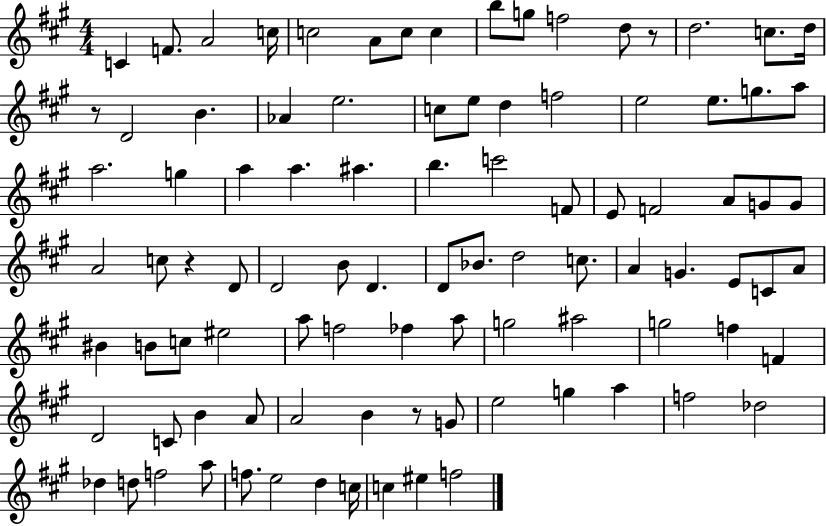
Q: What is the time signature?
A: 4/4